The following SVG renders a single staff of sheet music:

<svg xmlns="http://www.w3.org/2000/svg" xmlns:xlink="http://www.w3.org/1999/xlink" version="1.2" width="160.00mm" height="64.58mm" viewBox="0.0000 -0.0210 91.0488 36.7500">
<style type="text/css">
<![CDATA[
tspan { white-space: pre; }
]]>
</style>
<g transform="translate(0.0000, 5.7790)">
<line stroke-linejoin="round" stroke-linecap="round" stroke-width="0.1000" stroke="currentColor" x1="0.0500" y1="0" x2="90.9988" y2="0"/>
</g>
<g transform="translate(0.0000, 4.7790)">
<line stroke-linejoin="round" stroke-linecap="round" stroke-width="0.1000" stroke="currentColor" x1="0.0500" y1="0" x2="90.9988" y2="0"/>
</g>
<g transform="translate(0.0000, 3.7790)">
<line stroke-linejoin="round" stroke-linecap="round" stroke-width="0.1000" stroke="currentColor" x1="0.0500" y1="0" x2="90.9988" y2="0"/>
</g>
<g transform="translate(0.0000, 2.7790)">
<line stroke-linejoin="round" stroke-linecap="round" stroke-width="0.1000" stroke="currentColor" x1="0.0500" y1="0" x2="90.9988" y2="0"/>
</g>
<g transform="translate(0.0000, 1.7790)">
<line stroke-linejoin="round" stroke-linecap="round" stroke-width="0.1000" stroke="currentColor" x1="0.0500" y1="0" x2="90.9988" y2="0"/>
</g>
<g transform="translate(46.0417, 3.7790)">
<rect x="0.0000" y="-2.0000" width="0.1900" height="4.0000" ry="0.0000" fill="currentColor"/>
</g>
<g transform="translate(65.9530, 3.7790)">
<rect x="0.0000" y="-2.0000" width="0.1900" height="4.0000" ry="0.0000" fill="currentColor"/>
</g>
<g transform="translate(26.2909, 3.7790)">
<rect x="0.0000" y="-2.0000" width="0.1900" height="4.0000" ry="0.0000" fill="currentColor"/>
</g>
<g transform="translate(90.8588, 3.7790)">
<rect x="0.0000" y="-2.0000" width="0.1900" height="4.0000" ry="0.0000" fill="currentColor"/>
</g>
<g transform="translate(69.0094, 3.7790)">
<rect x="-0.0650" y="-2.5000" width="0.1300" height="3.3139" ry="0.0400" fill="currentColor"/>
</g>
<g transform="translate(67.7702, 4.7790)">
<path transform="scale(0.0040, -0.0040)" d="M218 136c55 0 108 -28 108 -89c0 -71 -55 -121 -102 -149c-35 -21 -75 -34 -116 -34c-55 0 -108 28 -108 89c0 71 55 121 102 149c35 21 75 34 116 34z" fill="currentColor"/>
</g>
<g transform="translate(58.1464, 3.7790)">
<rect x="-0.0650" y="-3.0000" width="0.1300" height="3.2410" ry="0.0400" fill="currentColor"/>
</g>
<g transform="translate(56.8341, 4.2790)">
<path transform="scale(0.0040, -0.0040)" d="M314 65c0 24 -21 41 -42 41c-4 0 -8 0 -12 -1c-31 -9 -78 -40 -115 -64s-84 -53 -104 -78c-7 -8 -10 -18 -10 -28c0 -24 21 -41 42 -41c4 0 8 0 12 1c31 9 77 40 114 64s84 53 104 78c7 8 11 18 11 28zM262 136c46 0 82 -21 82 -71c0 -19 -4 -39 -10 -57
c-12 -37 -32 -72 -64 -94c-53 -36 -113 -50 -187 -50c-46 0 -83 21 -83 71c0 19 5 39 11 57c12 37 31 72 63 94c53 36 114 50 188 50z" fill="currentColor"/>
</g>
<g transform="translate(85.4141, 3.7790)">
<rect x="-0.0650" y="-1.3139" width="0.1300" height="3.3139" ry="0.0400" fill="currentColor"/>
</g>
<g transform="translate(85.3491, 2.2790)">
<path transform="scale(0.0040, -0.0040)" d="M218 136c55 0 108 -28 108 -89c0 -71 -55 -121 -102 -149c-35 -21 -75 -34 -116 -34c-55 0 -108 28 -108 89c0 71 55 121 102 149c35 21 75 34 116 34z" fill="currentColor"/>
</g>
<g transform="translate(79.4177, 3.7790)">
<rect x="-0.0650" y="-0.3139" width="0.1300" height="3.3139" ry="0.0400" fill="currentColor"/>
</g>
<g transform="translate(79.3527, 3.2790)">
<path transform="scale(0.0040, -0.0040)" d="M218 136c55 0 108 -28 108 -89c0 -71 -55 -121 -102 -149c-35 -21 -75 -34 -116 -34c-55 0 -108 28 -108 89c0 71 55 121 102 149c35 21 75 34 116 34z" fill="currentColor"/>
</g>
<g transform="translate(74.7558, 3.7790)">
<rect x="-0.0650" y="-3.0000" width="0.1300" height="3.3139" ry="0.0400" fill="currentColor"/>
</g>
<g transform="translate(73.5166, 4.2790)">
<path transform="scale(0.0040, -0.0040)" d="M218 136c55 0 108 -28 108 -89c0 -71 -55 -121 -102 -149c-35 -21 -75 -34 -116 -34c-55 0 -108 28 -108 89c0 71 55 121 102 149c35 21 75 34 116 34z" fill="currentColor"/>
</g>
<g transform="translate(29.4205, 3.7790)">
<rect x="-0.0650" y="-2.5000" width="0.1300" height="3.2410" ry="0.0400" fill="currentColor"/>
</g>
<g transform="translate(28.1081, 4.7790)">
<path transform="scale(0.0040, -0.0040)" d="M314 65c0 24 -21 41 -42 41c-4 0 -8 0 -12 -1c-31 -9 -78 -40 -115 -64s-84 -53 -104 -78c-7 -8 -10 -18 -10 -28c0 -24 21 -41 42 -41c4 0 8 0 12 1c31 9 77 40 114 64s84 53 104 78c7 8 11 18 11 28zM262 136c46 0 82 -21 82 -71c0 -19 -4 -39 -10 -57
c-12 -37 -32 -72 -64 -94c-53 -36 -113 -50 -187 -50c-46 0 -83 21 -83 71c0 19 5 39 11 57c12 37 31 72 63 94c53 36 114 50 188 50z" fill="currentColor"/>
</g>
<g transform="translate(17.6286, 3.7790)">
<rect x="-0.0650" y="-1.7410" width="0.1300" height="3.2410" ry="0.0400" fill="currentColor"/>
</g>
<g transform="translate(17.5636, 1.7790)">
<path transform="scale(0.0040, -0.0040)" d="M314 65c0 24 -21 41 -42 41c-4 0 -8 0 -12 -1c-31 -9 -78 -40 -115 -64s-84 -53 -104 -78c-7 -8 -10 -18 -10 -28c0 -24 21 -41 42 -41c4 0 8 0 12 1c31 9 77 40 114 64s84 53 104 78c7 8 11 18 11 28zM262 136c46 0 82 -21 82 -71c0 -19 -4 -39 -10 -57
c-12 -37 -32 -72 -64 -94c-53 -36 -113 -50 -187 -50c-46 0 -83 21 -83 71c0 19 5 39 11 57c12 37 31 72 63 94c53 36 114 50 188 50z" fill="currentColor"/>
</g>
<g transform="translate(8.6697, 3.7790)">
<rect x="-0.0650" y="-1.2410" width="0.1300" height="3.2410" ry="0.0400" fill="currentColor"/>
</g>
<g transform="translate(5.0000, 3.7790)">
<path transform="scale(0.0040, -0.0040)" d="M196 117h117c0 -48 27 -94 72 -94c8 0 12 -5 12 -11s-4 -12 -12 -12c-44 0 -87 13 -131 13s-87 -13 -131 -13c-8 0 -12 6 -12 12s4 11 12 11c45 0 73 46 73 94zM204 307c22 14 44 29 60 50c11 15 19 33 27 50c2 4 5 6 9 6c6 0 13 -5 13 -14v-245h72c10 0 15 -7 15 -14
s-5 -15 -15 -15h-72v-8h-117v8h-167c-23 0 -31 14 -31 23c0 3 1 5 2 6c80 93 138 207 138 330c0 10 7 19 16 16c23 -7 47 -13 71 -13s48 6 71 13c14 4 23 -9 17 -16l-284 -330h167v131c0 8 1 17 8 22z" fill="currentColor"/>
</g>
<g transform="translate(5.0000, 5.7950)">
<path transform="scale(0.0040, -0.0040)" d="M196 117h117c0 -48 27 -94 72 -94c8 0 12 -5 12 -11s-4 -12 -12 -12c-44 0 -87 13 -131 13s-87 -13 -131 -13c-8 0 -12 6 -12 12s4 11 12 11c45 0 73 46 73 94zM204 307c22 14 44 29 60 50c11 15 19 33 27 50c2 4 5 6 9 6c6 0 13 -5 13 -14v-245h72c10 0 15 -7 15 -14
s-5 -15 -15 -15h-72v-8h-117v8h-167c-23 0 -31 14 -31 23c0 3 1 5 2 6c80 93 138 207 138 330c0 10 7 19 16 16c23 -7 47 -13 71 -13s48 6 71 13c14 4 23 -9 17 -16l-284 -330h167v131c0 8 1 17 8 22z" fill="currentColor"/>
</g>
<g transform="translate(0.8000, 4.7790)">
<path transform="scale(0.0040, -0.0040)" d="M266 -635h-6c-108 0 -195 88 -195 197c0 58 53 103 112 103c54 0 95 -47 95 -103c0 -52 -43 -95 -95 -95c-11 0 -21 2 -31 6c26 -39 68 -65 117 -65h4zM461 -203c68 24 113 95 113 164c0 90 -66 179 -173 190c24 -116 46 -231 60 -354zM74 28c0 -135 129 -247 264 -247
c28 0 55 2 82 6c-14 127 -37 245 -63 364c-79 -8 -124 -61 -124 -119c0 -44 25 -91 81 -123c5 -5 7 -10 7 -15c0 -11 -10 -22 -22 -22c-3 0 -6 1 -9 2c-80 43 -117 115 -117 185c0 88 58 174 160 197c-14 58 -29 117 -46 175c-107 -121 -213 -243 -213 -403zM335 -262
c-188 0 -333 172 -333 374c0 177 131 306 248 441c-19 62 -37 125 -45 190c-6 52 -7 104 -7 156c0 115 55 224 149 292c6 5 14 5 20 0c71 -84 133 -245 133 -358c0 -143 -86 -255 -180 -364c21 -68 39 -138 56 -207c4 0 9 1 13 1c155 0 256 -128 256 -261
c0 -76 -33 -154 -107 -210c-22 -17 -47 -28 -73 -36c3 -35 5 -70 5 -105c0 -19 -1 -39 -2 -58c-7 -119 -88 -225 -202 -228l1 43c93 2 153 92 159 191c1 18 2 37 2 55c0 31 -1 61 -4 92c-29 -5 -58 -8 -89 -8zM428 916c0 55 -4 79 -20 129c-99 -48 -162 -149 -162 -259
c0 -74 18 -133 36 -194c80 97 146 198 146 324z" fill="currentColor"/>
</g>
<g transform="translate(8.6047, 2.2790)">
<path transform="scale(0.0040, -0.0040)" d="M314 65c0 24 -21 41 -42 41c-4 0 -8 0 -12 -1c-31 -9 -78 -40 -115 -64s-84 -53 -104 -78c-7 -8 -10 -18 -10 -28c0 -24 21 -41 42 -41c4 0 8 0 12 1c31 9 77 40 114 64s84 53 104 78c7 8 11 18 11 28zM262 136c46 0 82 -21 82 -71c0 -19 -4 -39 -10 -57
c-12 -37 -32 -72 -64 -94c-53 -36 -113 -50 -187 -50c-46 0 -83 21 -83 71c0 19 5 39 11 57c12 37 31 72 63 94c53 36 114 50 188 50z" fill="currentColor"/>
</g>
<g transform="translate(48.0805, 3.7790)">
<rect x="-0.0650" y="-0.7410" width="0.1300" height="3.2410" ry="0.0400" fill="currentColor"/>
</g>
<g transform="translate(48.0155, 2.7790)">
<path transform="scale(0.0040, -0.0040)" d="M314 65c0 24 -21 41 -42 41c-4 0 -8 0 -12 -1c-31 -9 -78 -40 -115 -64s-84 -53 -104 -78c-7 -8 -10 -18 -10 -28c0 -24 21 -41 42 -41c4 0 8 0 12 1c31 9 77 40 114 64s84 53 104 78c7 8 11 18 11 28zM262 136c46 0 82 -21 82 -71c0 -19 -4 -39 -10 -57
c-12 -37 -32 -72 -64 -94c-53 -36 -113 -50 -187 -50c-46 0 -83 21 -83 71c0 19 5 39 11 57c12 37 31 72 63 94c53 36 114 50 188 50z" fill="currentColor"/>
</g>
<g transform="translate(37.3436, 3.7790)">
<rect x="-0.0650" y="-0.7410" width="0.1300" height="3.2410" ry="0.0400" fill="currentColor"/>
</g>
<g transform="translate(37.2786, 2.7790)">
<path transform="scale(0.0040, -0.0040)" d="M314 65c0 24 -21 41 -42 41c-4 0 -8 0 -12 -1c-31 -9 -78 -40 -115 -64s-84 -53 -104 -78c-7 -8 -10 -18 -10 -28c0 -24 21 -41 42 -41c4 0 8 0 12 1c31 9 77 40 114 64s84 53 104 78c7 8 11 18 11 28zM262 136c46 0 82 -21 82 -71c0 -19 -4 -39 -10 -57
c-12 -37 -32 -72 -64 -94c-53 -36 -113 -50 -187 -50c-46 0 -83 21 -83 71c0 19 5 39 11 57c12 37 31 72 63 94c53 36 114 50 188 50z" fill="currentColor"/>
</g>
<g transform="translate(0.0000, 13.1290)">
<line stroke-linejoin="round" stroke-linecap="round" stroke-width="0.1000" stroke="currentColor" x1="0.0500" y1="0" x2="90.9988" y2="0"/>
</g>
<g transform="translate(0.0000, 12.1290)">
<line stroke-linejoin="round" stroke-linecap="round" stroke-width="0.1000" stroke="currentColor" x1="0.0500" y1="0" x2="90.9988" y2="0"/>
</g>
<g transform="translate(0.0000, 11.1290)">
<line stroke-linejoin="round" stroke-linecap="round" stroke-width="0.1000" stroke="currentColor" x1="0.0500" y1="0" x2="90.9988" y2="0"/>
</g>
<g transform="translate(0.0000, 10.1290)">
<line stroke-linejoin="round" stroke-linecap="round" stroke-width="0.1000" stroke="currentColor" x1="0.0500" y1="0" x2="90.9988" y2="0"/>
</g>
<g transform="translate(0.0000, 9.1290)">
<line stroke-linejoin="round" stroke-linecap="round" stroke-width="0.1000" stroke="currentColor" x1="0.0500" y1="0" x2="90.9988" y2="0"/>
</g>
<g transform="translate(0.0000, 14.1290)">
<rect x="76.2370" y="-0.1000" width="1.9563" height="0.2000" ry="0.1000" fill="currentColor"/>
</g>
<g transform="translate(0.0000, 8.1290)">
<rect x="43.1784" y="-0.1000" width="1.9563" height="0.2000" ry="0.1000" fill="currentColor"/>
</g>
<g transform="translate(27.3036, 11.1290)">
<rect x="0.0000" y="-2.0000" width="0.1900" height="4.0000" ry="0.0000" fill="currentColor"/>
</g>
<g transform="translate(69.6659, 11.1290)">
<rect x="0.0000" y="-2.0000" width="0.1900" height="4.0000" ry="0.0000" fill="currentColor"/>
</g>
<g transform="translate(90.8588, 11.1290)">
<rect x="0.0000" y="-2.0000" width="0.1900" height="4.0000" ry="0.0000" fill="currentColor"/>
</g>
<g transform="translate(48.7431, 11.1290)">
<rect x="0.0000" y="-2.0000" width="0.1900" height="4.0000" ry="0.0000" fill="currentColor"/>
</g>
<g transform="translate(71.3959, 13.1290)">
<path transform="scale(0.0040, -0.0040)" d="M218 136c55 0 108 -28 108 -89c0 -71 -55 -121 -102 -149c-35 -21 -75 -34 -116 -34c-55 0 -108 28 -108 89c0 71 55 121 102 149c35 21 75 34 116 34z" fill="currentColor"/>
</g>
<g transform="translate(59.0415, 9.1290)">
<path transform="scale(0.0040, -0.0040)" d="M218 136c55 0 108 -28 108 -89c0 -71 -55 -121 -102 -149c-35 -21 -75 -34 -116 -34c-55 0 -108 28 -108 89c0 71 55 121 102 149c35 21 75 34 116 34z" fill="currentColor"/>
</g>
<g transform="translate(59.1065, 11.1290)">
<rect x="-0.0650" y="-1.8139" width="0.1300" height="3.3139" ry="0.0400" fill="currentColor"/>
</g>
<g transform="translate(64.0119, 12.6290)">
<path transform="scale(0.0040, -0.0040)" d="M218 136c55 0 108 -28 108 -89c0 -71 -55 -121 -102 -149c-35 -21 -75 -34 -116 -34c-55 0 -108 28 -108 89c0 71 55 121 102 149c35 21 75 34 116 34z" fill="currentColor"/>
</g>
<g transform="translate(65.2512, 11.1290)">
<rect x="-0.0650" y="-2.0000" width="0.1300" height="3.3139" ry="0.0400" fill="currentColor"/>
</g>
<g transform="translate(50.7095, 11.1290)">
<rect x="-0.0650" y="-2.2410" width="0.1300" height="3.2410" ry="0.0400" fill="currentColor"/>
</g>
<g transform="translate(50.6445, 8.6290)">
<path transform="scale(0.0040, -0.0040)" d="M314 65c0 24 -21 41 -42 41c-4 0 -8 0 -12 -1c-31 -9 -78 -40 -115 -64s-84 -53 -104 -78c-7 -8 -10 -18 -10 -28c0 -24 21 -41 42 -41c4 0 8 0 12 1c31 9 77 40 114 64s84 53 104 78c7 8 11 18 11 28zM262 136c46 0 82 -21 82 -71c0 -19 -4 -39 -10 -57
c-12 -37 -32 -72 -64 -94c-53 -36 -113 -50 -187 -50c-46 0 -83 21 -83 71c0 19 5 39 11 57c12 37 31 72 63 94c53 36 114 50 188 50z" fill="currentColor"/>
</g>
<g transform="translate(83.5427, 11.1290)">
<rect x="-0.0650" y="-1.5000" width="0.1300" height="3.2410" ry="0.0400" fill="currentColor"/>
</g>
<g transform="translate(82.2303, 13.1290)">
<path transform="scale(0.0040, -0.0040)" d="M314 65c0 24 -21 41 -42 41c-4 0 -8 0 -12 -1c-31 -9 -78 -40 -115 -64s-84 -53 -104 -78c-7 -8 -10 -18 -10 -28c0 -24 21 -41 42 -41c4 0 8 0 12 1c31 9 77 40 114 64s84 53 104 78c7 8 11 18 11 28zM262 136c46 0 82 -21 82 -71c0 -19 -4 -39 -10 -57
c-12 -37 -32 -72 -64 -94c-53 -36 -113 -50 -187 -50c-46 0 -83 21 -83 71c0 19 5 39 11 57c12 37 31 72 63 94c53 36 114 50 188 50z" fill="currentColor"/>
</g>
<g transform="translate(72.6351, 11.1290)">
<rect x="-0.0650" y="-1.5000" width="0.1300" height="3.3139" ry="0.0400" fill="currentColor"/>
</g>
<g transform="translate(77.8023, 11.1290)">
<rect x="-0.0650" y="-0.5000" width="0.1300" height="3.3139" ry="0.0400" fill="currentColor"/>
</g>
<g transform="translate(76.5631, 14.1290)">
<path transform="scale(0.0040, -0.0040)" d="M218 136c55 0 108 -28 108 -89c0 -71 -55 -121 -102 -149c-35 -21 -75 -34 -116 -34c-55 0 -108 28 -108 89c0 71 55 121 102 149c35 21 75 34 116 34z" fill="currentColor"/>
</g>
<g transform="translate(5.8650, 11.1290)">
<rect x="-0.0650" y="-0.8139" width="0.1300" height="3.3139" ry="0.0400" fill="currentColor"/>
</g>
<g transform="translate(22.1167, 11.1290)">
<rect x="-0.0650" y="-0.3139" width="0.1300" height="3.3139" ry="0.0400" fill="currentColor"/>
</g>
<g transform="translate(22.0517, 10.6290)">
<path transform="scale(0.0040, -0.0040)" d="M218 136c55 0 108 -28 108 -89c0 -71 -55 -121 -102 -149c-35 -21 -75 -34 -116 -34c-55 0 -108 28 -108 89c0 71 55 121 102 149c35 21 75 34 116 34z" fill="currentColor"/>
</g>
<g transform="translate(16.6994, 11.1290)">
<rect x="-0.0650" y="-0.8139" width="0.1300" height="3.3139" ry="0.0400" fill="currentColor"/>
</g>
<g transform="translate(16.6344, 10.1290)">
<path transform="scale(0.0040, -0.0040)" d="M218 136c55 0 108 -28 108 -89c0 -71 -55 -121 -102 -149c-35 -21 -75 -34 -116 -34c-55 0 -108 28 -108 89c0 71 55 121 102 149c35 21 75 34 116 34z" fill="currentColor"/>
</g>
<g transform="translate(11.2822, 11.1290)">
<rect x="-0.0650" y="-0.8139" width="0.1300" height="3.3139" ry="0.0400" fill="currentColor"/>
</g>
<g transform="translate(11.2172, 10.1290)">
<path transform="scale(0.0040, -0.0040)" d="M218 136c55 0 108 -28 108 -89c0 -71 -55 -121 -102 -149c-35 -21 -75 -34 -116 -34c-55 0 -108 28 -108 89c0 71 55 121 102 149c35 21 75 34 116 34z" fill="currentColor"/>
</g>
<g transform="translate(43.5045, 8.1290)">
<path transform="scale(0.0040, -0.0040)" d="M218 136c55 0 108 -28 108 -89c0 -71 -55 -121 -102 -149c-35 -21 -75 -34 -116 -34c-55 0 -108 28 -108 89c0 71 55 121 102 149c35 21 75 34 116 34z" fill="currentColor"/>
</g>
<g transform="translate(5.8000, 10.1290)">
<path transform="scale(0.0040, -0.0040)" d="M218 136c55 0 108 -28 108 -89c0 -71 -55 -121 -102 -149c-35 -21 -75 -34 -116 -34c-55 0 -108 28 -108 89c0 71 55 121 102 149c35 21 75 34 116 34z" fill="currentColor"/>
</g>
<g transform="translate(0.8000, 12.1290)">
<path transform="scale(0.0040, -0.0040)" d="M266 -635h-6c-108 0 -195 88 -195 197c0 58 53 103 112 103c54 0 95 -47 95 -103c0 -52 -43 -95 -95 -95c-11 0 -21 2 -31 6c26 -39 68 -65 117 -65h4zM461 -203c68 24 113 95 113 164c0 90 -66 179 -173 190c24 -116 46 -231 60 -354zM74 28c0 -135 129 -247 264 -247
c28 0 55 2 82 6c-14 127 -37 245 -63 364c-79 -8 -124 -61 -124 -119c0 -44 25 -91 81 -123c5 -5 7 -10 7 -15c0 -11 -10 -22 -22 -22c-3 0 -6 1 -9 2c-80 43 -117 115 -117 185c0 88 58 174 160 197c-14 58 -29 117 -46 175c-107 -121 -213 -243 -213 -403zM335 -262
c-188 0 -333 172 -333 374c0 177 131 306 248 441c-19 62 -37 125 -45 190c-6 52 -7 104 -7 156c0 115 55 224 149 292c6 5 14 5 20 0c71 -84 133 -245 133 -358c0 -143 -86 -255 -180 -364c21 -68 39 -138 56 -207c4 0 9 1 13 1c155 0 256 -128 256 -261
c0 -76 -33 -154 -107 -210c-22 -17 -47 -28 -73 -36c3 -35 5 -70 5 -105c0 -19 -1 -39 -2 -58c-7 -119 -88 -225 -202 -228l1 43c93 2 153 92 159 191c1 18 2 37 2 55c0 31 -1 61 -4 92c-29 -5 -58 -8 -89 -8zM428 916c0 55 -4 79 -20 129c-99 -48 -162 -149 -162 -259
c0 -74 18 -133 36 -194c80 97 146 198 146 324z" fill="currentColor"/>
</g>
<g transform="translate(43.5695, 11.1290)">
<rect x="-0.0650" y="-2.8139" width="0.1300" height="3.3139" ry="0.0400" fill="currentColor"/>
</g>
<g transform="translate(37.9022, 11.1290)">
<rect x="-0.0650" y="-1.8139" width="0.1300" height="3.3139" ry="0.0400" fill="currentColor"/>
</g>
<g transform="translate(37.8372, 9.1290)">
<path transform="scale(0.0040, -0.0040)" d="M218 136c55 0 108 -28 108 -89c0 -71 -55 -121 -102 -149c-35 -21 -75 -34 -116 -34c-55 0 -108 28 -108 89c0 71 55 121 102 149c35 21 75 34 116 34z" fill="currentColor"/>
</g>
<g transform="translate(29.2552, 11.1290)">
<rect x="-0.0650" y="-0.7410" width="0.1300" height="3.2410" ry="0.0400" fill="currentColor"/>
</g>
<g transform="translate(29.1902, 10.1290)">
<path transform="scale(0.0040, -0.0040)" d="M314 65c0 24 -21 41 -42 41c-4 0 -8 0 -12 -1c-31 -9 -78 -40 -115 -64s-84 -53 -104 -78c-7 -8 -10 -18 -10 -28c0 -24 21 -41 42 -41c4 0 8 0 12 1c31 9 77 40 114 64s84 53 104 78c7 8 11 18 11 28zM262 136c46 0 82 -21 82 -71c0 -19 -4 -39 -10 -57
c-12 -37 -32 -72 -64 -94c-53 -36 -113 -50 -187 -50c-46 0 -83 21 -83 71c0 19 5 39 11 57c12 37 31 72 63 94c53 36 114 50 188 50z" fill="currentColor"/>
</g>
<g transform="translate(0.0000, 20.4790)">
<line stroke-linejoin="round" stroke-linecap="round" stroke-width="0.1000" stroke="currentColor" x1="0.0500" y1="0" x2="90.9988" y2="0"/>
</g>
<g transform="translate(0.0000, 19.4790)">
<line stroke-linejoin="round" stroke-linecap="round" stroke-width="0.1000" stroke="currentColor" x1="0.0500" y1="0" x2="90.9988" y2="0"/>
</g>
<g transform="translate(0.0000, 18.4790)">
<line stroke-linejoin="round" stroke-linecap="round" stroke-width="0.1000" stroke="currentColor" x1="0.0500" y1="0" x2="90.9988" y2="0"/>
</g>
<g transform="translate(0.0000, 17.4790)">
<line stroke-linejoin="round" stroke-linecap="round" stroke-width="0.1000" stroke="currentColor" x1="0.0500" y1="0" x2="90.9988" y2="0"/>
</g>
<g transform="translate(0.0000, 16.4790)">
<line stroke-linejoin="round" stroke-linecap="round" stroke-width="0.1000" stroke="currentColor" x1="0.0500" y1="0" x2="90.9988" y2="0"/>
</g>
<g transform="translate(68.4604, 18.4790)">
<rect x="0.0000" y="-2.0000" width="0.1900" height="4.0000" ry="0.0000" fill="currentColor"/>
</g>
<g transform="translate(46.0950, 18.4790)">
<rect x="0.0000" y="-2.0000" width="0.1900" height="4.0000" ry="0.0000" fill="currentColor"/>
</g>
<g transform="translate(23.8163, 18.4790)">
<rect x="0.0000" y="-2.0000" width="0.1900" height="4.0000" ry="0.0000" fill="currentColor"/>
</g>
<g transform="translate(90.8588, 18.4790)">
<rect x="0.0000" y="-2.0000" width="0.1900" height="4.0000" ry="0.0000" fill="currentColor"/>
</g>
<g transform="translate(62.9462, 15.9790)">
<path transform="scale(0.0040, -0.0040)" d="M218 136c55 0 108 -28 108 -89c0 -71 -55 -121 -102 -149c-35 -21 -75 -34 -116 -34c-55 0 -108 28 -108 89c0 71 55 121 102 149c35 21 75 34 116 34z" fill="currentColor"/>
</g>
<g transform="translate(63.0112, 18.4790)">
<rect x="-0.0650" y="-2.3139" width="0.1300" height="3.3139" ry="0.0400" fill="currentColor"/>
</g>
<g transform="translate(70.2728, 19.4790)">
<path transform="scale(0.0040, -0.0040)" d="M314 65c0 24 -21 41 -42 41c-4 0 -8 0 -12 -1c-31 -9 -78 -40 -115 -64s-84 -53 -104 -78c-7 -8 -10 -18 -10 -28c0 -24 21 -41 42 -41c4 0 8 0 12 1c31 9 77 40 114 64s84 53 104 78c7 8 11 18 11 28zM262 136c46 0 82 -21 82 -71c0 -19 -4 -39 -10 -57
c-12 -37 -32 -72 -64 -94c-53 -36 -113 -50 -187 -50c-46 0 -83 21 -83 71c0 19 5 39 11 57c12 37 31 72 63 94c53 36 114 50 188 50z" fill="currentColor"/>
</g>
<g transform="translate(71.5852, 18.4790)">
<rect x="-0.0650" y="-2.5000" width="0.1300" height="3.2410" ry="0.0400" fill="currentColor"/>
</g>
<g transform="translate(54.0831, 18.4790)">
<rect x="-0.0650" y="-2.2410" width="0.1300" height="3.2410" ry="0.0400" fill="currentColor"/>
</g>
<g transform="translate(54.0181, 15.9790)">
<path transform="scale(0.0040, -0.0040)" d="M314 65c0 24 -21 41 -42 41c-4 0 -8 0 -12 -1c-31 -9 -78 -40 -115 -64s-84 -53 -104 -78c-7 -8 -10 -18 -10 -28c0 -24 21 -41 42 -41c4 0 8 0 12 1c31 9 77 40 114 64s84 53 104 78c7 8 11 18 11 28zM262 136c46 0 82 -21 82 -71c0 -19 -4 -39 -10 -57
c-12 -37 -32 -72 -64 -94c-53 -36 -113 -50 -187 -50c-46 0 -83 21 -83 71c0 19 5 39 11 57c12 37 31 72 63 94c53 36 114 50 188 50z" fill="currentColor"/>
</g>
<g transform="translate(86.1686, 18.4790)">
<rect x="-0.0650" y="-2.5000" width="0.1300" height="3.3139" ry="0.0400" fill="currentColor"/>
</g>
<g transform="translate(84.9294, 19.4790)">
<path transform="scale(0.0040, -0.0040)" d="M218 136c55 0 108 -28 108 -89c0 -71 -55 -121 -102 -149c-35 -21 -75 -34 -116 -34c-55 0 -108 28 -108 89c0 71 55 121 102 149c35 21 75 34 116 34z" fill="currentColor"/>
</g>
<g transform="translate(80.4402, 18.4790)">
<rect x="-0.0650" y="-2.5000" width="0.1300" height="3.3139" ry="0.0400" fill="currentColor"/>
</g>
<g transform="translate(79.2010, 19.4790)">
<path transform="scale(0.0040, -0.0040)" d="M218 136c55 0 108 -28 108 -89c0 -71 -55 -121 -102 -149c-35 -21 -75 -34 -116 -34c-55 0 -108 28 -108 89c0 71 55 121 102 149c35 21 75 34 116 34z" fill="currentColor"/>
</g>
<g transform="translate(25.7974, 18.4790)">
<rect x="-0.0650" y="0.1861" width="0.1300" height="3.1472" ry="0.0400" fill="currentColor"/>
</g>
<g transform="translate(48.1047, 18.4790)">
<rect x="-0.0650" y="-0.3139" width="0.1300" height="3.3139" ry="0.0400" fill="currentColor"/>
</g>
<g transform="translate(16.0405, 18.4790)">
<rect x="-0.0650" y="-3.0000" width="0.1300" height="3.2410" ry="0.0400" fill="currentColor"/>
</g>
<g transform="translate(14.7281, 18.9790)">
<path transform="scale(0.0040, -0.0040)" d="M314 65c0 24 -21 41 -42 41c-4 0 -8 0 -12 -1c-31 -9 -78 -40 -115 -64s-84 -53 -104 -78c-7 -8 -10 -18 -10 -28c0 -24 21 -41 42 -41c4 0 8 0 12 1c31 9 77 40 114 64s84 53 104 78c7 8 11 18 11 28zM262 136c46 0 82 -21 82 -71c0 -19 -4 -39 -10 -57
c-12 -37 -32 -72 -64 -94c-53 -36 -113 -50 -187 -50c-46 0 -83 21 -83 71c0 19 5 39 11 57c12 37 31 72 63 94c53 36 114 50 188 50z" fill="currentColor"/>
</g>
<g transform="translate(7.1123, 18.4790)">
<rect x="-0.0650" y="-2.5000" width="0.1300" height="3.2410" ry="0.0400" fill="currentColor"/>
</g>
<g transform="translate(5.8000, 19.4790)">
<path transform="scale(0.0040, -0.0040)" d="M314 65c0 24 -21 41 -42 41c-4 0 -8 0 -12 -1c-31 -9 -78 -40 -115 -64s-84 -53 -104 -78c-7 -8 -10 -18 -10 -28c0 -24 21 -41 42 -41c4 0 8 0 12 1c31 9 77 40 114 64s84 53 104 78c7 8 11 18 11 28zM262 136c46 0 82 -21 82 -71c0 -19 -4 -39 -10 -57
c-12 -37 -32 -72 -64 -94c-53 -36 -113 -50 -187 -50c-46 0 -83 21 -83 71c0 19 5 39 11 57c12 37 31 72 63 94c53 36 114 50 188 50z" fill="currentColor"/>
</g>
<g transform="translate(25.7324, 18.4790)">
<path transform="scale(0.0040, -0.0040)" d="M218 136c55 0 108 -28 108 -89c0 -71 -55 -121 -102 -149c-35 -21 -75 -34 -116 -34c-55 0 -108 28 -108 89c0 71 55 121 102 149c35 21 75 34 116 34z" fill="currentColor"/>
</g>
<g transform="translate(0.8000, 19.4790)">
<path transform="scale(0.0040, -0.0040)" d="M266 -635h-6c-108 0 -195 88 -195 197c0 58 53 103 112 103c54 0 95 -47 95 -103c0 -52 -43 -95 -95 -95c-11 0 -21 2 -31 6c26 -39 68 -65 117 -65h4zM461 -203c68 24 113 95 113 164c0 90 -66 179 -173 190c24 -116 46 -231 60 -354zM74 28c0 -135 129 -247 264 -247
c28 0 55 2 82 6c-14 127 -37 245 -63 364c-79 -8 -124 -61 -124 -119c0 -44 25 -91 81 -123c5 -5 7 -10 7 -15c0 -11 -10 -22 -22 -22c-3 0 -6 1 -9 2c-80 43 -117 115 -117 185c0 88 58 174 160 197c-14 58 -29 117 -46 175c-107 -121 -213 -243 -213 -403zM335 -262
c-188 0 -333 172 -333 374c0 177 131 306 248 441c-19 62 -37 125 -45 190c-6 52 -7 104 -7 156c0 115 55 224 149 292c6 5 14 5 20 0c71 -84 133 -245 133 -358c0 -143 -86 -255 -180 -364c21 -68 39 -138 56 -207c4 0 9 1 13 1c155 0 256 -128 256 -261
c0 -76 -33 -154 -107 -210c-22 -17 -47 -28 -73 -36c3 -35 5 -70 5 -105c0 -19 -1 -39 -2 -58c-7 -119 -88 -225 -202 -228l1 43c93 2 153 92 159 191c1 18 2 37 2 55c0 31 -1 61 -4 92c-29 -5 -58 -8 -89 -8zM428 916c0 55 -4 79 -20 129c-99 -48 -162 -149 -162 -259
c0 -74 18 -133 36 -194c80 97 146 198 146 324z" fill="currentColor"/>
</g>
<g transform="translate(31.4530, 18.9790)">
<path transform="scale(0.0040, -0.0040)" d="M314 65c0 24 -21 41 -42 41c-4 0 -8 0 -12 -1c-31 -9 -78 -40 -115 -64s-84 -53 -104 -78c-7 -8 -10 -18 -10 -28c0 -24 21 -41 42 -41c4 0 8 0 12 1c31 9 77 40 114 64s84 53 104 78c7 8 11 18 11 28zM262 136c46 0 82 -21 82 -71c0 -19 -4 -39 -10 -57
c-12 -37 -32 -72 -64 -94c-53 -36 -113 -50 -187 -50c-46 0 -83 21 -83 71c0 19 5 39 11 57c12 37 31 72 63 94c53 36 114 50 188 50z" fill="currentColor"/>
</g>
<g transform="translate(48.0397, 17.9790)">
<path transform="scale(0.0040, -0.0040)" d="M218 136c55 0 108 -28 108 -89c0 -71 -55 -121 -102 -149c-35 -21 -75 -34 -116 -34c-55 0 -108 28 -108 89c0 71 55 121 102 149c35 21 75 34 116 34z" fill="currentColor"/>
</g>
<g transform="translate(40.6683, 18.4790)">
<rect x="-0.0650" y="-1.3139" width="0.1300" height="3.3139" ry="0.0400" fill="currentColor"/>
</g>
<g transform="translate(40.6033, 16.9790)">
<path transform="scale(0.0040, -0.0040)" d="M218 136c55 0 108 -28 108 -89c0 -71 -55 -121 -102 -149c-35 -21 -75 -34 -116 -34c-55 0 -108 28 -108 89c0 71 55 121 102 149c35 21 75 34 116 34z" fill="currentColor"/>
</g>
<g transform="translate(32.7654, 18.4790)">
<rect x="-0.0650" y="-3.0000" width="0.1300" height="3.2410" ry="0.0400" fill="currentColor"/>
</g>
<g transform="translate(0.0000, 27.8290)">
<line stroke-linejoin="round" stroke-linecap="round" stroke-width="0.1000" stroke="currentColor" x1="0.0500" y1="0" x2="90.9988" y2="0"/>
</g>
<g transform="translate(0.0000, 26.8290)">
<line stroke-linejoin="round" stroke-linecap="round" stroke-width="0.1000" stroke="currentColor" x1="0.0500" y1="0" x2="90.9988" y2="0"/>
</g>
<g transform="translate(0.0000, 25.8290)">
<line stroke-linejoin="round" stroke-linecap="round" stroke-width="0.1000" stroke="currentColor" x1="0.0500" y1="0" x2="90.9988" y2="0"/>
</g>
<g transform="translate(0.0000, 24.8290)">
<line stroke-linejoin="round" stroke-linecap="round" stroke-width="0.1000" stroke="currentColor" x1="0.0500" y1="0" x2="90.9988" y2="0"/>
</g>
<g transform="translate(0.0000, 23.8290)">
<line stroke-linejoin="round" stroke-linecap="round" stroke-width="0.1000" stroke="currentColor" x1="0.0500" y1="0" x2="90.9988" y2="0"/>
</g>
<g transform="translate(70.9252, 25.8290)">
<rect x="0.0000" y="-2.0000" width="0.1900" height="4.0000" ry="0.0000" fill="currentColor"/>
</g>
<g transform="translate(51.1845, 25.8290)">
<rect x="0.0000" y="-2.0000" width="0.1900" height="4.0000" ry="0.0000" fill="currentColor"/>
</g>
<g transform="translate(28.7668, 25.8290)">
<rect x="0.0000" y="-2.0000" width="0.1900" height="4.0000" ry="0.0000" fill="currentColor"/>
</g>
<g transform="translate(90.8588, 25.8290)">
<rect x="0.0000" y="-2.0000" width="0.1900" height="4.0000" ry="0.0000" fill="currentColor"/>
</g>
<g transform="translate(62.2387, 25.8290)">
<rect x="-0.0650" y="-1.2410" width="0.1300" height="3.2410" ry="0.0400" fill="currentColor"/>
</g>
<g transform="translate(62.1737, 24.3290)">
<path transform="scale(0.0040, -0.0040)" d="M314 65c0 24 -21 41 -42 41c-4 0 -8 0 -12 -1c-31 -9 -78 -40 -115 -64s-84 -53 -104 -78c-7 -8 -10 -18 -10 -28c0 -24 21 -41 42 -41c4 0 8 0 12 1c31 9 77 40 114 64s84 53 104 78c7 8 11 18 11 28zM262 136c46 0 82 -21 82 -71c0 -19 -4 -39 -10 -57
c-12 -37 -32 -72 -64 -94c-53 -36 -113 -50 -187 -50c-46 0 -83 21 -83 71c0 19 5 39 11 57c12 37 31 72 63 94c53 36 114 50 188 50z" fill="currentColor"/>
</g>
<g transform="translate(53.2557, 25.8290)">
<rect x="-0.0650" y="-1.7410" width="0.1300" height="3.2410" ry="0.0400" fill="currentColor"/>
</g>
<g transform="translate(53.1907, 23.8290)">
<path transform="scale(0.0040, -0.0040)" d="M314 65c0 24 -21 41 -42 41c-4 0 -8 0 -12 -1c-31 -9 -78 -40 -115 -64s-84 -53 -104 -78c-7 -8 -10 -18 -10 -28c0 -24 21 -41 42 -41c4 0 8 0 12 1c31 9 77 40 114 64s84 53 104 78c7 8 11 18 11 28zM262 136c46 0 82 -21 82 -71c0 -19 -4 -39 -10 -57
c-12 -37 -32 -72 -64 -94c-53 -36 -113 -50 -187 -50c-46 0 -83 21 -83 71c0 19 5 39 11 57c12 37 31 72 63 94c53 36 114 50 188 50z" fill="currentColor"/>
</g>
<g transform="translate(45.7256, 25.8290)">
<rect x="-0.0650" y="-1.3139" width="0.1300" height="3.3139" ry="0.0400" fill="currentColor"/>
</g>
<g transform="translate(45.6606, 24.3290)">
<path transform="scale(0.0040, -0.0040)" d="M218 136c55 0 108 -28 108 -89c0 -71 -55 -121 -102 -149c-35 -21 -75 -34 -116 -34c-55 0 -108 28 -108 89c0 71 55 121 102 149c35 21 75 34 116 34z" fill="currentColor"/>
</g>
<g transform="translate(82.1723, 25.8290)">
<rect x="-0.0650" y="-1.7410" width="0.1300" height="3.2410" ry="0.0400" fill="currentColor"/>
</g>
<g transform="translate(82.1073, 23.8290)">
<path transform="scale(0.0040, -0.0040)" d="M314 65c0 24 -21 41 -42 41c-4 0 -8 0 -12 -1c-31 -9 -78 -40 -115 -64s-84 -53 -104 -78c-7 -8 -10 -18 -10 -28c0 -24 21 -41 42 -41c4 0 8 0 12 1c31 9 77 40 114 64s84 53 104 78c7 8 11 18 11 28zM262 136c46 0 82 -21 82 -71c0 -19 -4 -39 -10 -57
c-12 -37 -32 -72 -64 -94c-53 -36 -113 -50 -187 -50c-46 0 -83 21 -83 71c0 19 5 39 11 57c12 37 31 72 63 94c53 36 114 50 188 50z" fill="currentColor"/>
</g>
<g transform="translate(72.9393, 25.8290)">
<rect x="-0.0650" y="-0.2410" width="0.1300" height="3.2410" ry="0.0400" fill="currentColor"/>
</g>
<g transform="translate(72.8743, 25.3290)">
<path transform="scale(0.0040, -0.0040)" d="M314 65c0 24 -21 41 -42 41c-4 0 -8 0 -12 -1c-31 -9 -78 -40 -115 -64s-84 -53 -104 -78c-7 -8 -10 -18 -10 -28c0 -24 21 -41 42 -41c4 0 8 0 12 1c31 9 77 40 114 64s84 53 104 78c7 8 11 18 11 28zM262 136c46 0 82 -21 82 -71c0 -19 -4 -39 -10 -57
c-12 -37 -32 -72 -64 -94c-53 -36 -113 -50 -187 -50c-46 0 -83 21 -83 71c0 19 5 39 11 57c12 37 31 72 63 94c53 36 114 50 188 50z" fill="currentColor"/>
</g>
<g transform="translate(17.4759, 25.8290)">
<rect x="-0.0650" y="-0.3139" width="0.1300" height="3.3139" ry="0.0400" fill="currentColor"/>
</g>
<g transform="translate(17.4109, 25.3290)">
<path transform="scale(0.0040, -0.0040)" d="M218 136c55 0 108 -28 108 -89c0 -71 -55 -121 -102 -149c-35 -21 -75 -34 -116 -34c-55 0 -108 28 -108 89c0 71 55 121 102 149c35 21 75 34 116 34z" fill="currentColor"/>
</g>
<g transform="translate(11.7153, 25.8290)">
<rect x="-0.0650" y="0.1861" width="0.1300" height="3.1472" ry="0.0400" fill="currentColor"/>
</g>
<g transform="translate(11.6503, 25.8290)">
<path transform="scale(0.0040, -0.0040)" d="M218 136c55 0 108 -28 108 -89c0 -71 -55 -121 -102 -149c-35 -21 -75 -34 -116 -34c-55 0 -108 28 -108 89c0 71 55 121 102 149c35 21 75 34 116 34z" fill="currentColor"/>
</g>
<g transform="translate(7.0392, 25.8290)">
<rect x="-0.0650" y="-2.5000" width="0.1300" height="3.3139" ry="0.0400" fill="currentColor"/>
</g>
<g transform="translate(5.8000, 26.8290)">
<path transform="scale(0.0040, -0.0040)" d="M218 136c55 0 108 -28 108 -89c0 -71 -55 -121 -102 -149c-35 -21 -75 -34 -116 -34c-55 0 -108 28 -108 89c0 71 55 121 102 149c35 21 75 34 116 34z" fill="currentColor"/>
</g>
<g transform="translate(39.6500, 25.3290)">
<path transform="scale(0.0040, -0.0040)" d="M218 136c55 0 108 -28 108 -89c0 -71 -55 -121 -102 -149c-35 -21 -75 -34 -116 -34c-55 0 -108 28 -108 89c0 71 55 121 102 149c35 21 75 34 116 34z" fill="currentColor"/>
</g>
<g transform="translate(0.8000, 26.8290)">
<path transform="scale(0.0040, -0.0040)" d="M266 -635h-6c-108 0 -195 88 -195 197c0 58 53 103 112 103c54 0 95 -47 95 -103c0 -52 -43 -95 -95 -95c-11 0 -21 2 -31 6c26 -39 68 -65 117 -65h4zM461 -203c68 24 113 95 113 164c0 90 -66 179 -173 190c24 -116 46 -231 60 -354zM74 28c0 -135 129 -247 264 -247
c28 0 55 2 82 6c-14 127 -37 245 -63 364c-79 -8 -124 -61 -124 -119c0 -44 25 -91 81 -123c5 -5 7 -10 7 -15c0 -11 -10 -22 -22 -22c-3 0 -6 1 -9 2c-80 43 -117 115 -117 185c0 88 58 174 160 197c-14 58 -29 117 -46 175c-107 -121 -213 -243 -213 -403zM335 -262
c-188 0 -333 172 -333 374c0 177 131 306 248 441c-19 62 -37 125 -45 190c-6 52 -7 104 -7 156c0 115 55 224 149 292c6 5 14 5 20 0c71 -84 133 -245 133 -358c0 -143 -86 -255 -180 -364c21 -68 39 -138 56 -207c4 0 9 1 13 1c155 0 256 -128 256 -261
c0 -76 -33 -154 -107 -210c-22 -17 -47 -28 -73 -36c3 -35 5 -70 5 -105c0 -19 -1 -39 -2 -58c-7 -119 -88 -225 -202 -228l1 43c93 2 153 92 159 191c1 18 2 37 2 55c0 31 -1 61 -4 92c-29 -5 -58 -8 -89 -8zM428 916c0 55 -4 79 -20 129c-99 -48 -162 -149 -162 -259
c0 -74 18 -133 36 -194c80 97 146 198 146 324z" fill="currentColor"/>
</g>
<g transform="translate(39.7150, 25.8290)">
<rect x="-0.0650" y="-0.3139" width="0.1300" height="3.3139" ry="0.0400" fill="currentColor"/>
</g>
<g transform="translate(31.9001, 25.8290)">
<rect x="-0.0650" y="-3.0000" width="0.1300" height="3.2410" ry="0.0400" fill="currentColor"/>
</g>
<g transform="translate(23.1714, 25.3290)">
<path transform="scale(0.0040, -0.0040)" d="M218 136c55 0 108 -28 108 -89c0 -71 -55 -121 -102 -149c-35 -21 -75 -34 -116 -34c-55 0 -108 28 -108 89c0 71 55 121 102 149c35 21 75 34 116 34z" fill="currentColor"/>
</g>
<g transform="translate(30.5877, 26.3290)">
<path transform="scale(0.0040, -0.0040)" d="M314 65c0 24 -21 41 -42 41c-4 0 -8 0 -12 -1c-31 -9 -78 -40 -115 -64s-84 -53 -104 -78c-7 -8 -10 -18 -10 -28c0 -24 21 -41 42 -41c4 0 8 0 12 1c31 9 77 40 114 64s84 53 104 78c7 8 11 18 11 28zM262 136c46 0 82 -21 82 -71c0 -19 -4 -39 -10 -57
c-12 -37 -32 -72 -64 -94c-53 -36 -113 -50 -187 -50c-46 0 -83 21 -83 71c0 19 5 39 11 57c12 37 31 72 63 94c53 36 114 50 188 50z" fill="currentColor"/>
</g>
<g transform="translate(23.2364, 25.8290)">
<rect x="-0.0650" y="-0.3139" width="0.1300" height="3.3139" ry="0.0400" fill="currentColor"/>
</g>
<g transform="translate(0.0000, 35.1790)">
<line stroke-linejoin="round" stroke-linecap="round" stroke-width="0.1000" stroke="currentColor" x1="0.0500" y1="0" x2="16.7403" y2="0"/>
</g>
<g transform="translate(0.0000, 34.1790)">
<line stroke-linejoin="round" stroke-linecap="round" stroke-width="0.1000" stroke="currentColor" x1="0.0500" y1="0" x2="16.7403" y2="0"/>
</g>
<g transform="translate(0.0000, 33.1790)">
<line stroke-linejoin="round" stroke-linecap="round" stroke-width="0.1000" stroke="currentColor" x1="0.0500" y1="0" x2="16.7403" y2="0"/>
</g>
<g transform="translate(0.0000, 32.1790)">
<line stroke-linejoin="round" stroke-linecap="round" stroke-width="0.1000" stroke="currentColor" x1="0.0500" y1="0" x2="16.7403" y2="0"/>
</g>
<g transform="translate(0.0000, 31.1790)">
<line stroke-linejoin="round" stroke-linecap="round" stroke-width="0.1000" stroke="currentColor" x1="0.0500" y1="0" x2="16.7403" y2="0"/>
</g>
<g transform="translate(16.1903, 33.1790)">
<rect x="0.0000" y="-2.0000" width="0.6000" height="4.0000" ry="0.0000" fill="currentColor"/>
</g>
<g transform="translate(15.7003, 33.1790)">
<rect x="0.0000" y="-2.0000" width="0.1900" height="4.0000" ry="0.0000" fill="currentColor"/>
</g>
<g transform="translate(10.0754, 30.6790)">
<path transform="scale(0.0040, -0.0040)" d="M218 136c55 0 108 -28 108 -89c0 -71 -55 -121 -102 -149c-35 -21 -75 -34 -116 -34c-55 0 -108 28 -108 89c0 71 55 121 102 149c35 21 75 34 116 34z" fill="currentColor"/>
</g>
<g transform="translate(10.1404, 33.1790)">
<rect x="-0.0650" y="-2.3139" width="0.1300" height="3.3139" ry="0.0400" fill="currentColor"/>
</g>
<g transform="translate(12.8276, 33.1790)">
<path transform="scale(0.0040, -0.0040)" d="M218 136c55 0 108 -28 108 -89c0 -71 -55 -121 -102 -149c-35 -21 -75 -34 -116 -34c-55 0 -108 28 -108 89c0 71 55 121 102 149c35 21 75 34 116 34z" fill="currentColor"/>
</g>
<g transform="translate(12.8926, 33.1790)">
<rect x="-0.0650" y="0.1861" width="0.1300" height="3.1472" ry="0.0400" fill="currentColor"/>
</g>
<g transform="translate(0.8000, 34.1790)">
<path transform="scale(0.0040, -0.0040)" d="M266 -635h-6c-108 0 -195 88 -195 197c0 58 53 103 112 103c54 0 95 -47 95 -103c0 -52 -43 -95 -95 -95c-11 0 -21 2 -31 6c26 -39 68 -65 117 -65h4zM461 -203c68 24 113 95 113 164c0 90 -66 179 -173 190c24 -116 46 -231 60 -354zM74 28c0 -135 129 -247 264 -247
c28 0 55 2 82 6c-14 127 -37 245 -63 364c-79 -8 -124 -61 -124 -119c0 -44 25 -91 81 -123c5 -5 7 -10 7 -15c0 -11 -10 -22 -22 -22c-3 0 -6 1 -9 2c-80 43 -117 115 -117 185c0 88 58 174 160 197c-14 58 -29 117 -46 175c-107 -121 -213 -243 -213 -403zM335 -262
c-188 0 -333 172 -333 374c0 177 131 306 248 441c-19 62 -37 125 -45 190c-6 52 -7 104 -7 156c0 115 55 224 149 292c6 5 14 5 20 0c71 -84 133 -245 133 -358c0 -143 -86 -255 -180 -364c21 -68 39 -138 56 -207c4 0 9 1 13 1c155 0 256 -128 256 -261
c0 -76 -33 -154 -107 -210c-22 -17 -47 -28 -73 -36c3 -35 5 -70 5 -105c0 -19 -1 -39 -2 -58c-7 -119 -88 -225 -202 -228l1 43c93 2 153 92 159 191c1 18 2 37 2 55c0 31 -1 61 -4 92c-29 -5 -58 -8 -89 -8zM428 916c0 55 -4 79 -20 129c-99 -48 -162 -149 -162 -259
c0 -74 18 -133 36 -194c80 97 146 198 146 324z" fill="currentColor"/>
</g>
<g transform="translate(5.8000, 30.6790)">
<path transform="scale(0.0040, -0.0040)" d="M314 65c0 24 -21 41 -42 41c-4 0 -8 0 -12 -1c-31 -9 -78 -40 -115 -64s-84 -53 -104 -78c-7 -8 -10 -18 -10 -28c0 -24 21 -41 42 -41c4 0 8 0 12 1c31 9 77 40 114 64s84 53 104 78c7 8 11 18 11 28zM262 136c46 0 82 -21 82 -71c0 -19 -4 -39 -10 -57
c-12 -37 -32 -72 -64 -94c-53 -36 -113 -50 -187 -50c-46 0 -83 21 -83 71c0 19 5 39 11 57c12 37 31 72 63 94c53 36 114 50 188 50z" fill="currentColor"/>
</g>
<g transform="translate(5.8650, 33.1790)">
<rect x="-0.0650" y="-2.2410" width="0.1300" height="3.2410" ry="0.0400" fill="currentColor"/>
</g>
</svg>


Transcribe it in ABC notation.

X:1
T:
M:4/4
L:1/8
K:C
e4 f4 | G4 d4 | d4 A4 | G2 A2 c2 e2 |
d2 d2 d2 c2 | d4 f2 a2 | g4 f2 F2 | E2 C2 E4 |
G4 A4 | B2 A4 e2 | c2 g4 g2 | G4 G2 G2 |
G2 B2 c2 c2 | A4 c2 e2 | f4 e4 | c4 f4 |
g4 g2 B2 |]